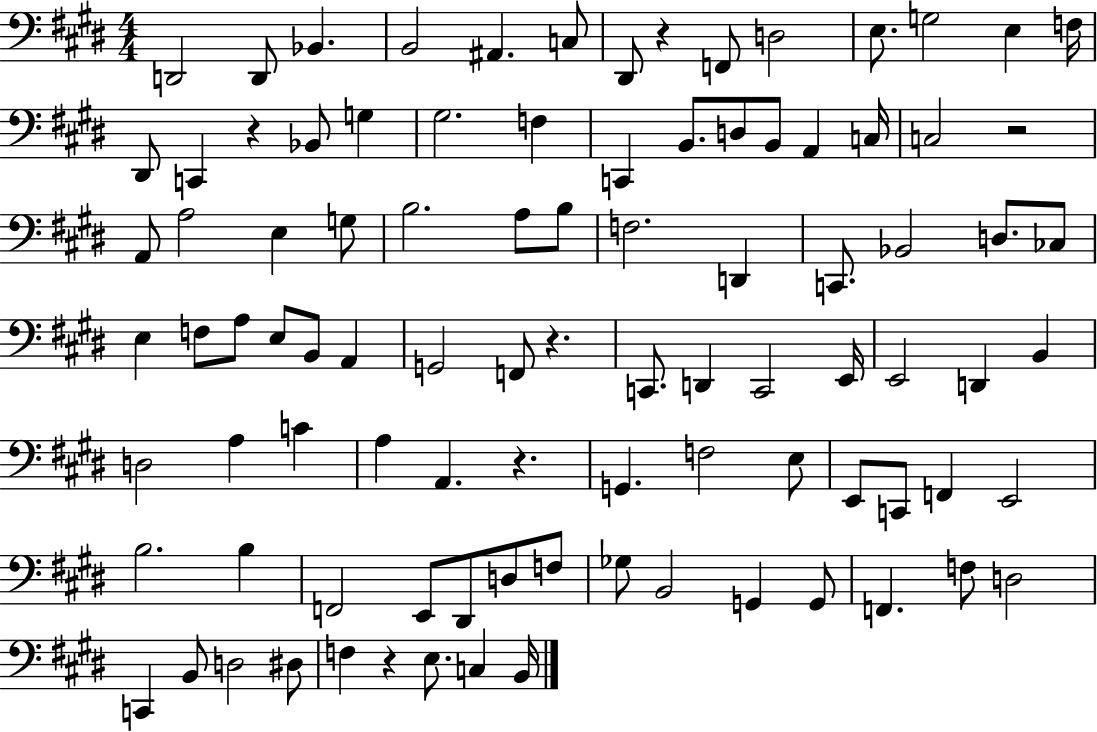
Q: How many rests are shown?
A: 6